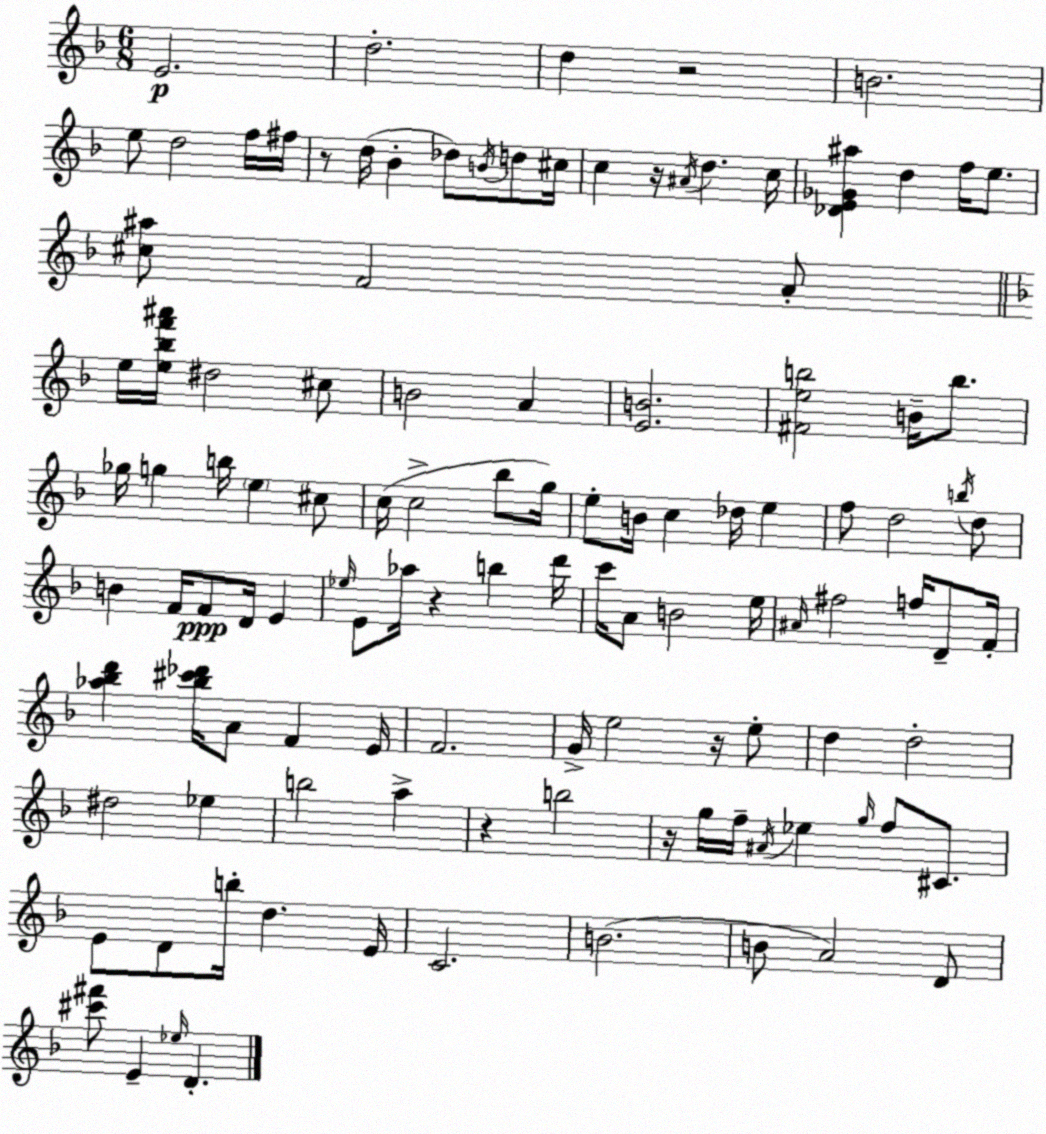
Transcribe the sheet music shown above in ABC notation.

X:1
T:
M:6/8
L:1/8
K:F
!p!E6 | .d6 | d2 z4 | =B6 |
e d4 f/2 ^f/2 | z (d/2 .B2 _d) {/=B/2} =d ^c/2 | c2 z/2 {/^A/2} d3 c/2 | [_DE_G^a]2 =d2 f/2 e3/2 |
[^c^a] F4 .=A ||
K:F
e/2 [ebf'^a']/2 ^d4 ^c | =B4 A2 | [E=B]6 | [^Fe=b]4 !tenuto!=B/2 =b3/2 |
_g/2 =g2 =b/2 e2 ^c | (c/2 !accent!c4 b g/2) | .e =B/2 c2 _d/2 e2 | f d4 {/=b/2} d |
=B2 F/2 !ppp!F D/2 E2 | {_e/2} =E _a/2 z2 =b2 d'/2 | c'/2 A =B4 e/2 | {^A/2} ^f4 =f/2 !tenuto!D .=F/2 |
[_abd']2 [b^c'_d']/2 =A F2 E/2 | F6 | !accent!G/2 e4 z/2 .e | d2 .d4 |
^d4 _e2 | =b4 !accent!a2 | z2 =b4 | z/2 g/2 !tenuto!f/2 {/^A/2} _e2 {g/2} f ^C3/2 |
E D .=b/2 d3 E/2 | C6 | (=B6 | =B A4) D |
[^c'^f'] !tenuto!E2 {_e/2} .D3 |]